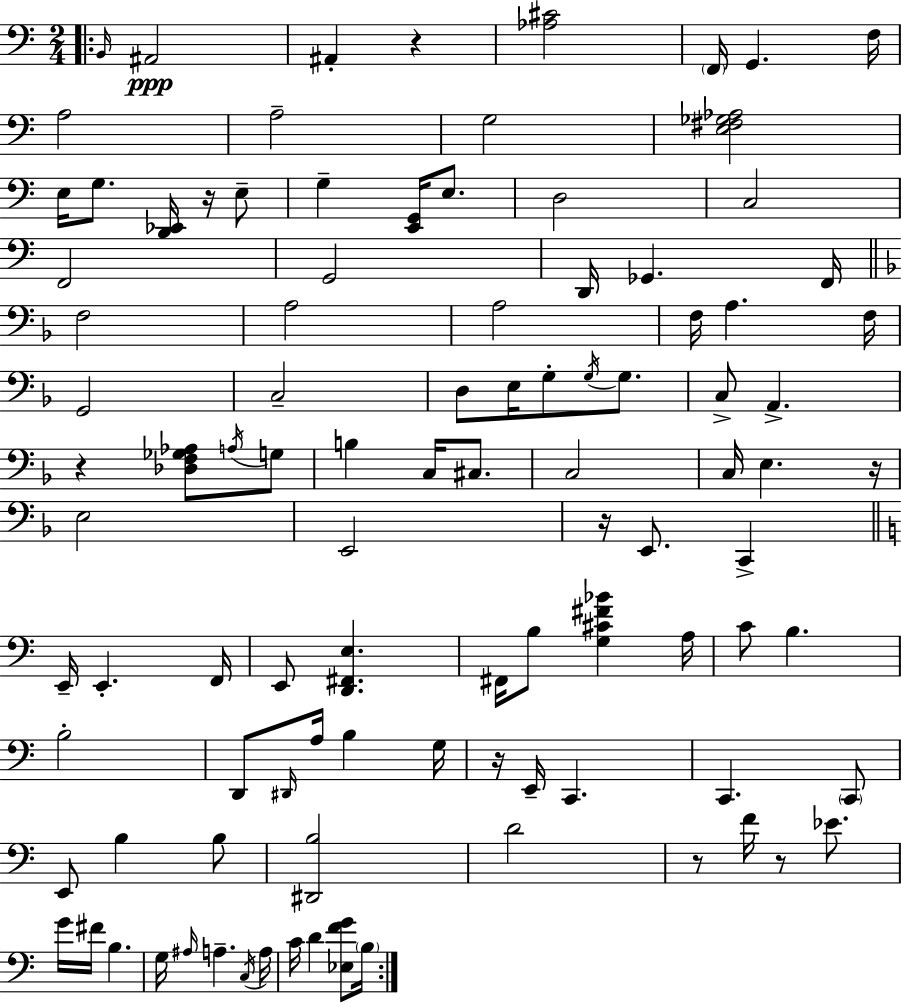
X:1
T:
M:2/4
L:1/8
K:Am clef=bass
|: {B,,/2} !ppp!^A,,4 | .^A,,2 z2 | [_A,^C]4 | F,,/2 G,,3 F,/2 |
A,4 | !tenuto!A,4 | G,4 | [E,^F,_G,_A,]4 |
E,/2 G,3/2 [D,,_E,,]/2 z/2 !tenuto!=E, | !tenuto!G,2 [E,,G,,]/2 E,3/2 | D,4 | C,4 |
F,,4 | G,,4 | D,,/2 _G,,3 F,,/2 ||
K:F clef=bass
F,4 | A,4 | A,4 | F,/2 A,3 F,/2 |
G,,4 | !tenuto!C,4 | D, E,/2 .G, {/G,/2} G,3/2 | !accent!C, !accent!A,,3 |
z2 [_D,F,_G,_A,] {/=A,/2} =G, | =B,2 C,/2 ^C,3/2 | C,4 | C,/2 E,3 z/2 |
E,4 | E,,4 | z/2 E,,3/2 !accent!C,,2 ||
K:Am clef=bass
!tenuto!E,,/2 .E,,3 F,,/2 | E,, [D,,^F,,E,]3 | ^F,,/2 B, [G,^C^F_B]2 A,/2 | C B,3 |
.B,4 | D,, {^D,,/2} A,/2 B,2 G,/2 | z/2 !tenuto!E,,/2 C,,3 | C,,3 C,, |
E,, B,2 B, | [^D,,B,]4 | D4 | z F/2 z _E3/2 |
G/2 ^F/2 B,3 | G,/2 {^A,/2} !tenuto!=A,3 {/C,/2} =A,/2 | C/2 D2 [_E,FG] B,/2 :|